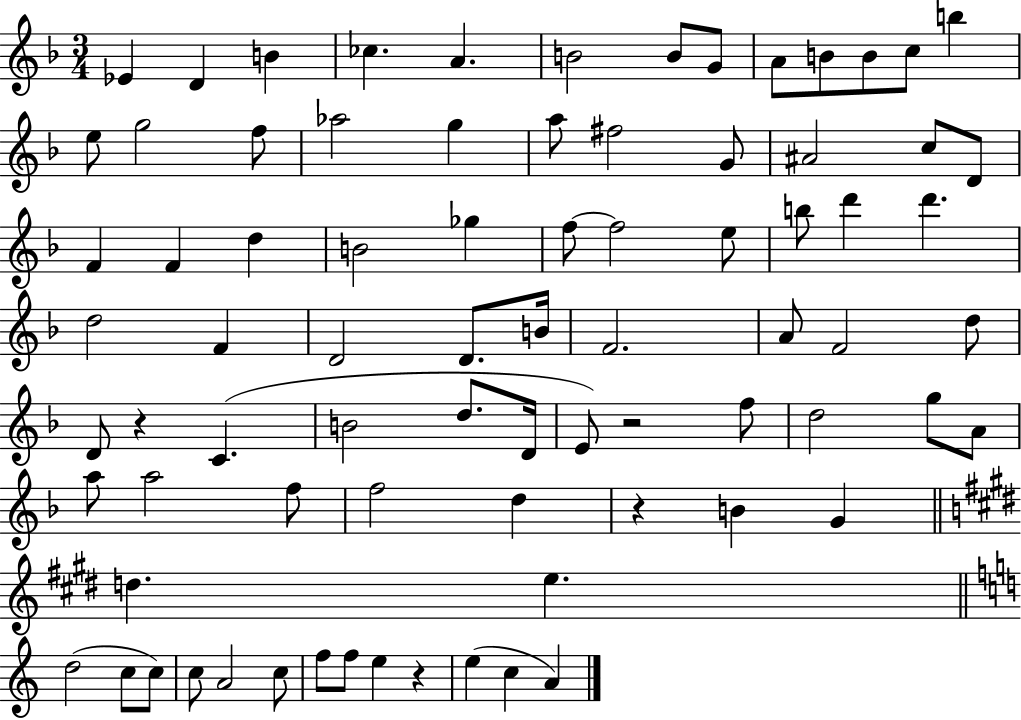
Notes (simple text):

Eb4/q D4/q B4/q Cb5/q. A4/q. B4/h B4/e G4/e A4/e B4/e B4/e C5/e B5/q E5/e G5/h F5/e Ab5/h G5/q A5/e F#5/h G4/e A#4/h C5/e D4/e F4/q F4/q D5/q B4/h Gb5/q F5/e F5/h E5/e B5/e D6/q D6/q. D5/h F4/q D4/h D4/e. B4/s F4/h. A4/e F4/h D5/e D4/e R/q C4/q. B4/h D5/e. D4/s E4/e R/h F5/e D5/h G5/e A4/e A5/e A5/h F5/e F5/h D5/q R/q B4/q G4/q D5/q. E5/q. D5/h C5/e C5/e C5/e A4/h C5/e F5/e F5/e E5/q R/q E5/q C5/q A4/q